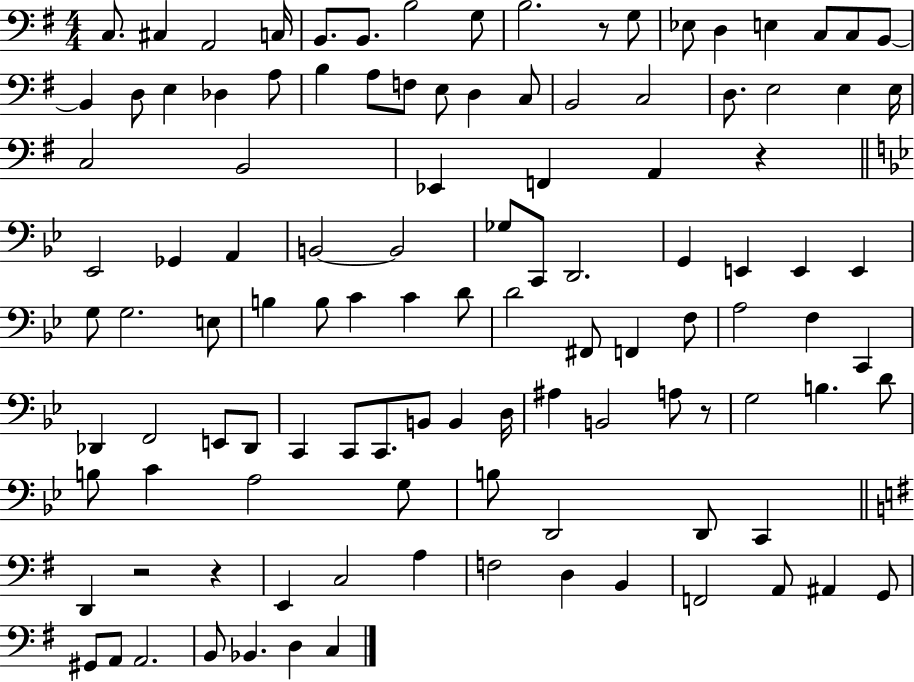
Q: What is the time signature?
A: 4/4